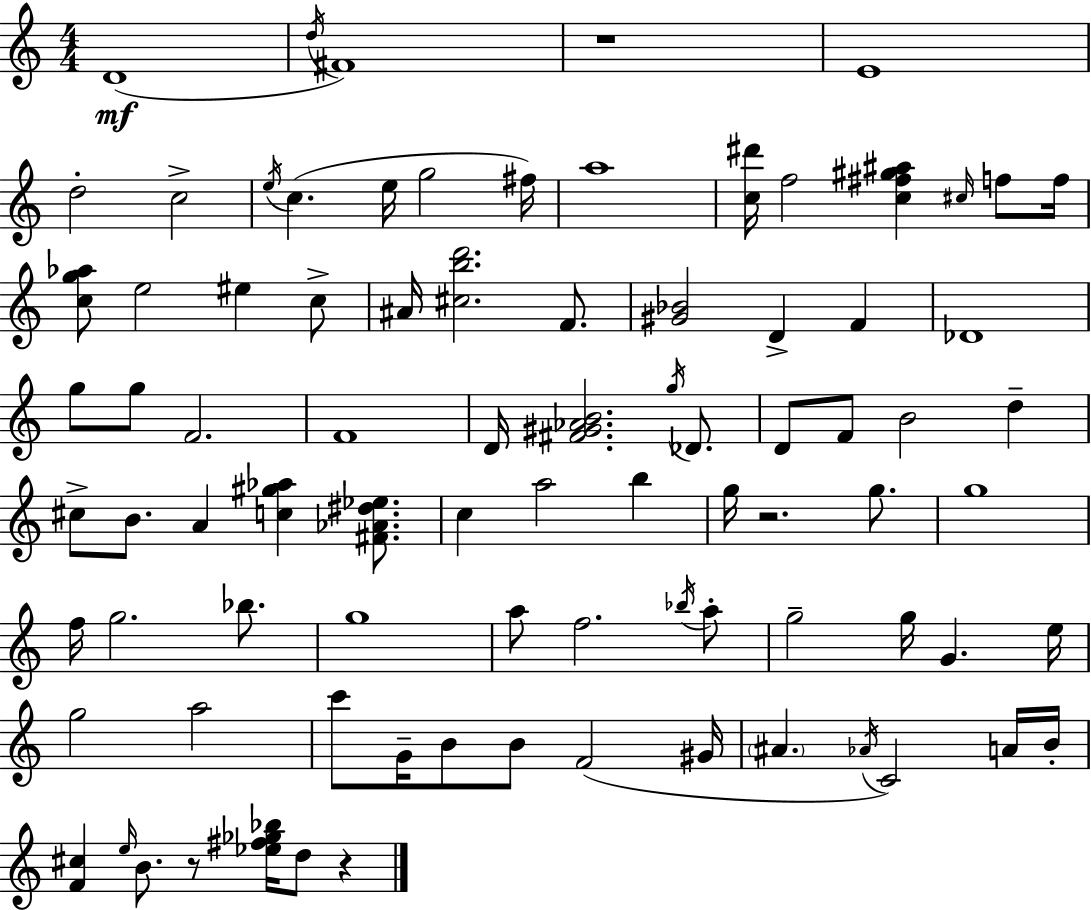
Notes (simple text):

D4/w {D5/s} F#4/w R/w E4/w D5/h C5/h {E5/s} C5/q. E5/s G5/h F#5/s A5/w [C5,D#6]/s F5/h [C5,F#5,G#5,A#5]/q {C#5/s} F5/e F5/s [C5,G5,Ab5]/e E5/h E#5/q C5/e A#4/s [C#5,B5,D6]/h. F4/e. [G#4,Bb4]/h D4/q F4/q Db4/w G5/e G5/e F4/h. F4/w D4/s [F#4,G#4,Ab4,B4]/h. {G5/s} Db4/e. D4/e F4/e B4/h D5/q C#5/e B4/e. A4/q [C5,G#5,Ab5]/q [F#4,Ab4,D#5,Eb5]/e. C5/q A5/h B5/q G5/s R/h. G5/e. G5/w F5/s G5/h. Bb5/e. G5/w A5/e F5/h. {Bb5/s} A5/e G5/h G5/s G4/q. E5/s G5/h A5/h C6/e G4/s B4/e B4/e F4/h G#4/s A#4/q. {Ab4/s} C4/h A4/s B4/s [F4,C#5]/q {E5/s} B4/e. R/e [Eb5,F#5,Gb5,Bb5]/s D5/e R/q